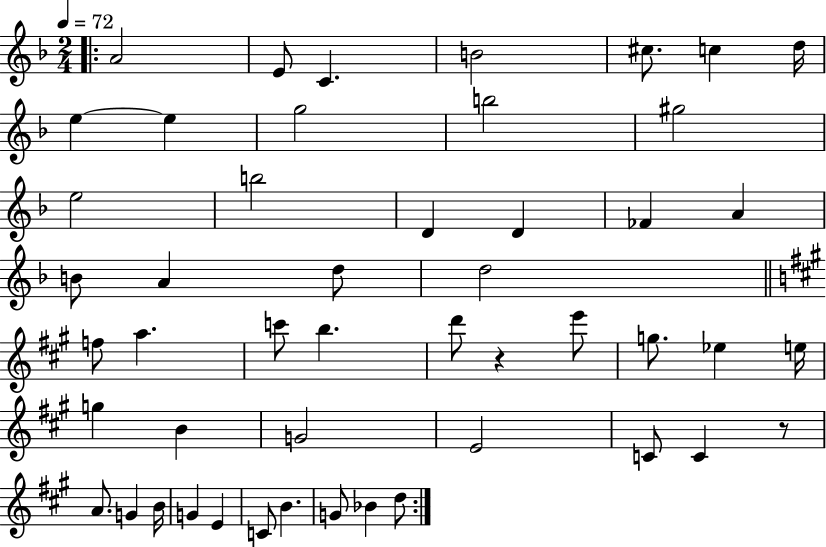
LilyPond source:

{
  \clef treble
  \numericTimeSignature
  \time 2/4
  \key f \major
  \tempo 4 = 72
  \repeat volta 2 { \bar ".|:" a'2 | e'8 c'4. | b'2 | cis''8. c''4 d''16 | \break e''4~ e''4 | g''2 | b''2 | gis''2 | \break e''2 | b''2 | d'4 d'4 | fes'4 a'4 | \break b'8 a'4 d''8 | d''2 | \bar "||" \break \key a \major f''8 a''4. | c'''8 b''4. | d'''8 r4 e'''8 | g''8. ees''4 e''16 | \break g''4 b'4 | g'2 | e'2 | c'8 c'4 r8 | \break a'8. g'4 b'16 | g'4 e'4 | c'8 b'4. | g'8 bes'4 d''8 | \break }
}